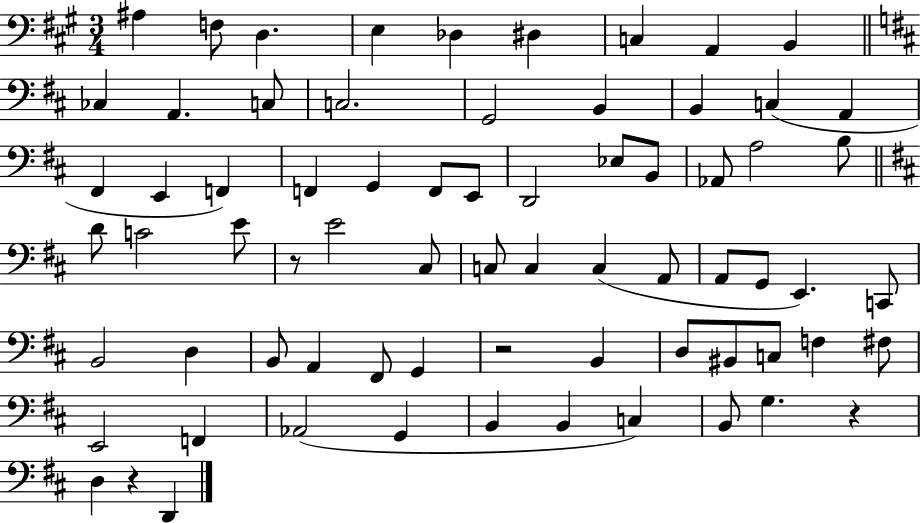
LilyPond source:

{
  \clef bass
  \numericTimeSignature
  \time 3/4
  \key a \major
  ais4 f8 d4. | e4 des4 dis4 | c4 a,4 b,4 | \bar "||" \break \key b \minor ces4 a,4. c8 | c2. | g,2 b,4 | b,4 c4( a,4 | \break fis,4 e,4 f,4) | f,4 g,4 f,8 e,8 | d,2 ees8 b,8 | aes,8 a2 b8 | \break \bar "||" \break \key d \major d'8 c'2 e'8 | r8 e'2 cis8 | c8 c4 c4( a,8 | a,8 g,8 e,4.) c,8 | \break b,2 d4 | b,8 a,4 fis,8 g,4 | r2 b,4 | d8 bis,8 c8 f4 fis8 | \break e,2 f,4 | aes,2( g,4 | b,4 b,4 c4) | b,8 g4. r4 | \break d4 r4 d,4 | \bar "|."
}